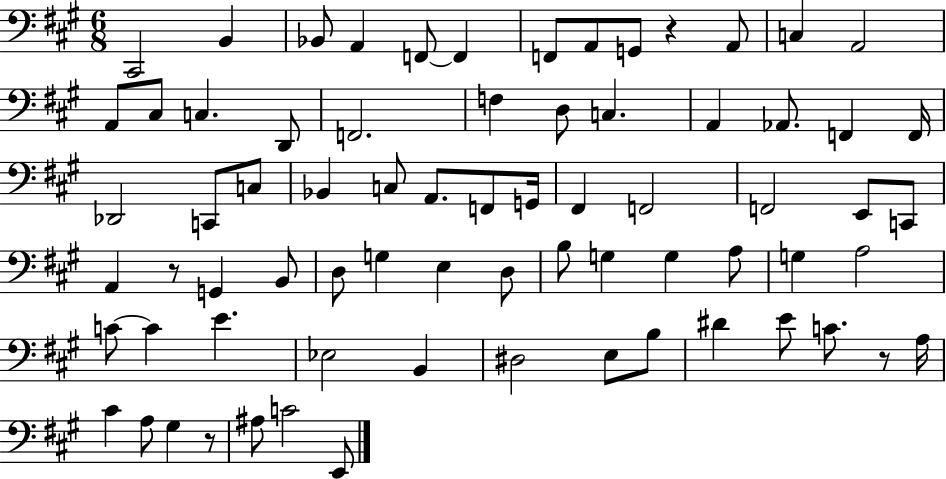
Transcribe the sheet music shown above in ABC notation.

X:1
T:
M:6/8
L:1/8
K:A clef=bass
C,,4 B,,2 | _B,, A,,2 =F,,- =F,,2 | =F,, A,, =G,, z2 A,, | =C,2 A,,4 |
A,, C, =C,3 D,, | =F,,6 | =F,2 D, =C,3 | A,,2 _A,,3/2 =F,,2 =F,,/2 |
_D,,4 =C,, =C, | _B,,2 =C, A,,3/2 =F,, =G,,/2 | F,,2 =F,,4 | =F,,4 E,, =C,, |
A,,2 z =G,,2 B,, | D, =G,2 E,2 D, | B, =G,2 =G,2 A, | =G,2 A,4 |
=C- =C2 E3 | _E,4 B,,2 | ^D,4 E, B, | ^D2 E =C3/2 z A,/2 |
C2 A, G,2 z | ^A, =C4 E,, |]